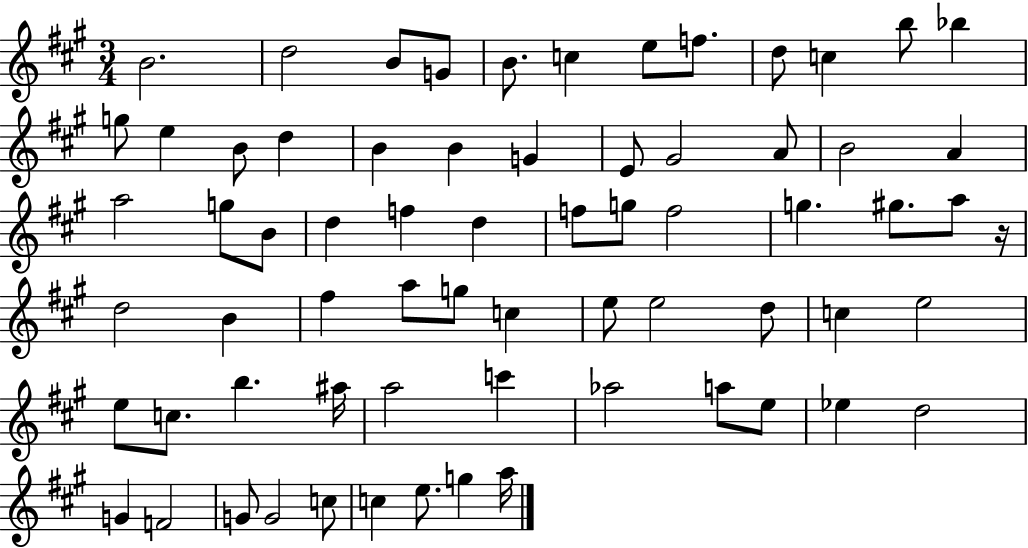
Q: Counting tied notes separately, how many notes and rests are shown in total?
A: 68